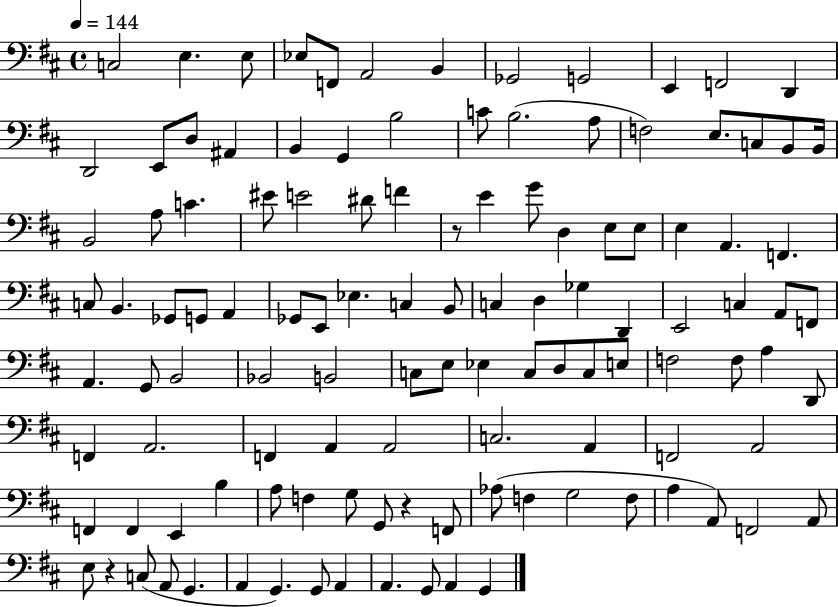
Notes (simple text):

C3/h E3/q. E3/e Eb3/e F2/e A2/h B2/q Gb2/h G2/h E2/q F2/h D2/q D2/h E2/e D3/e A#2/q B2/q G2/q B3/h C4/e B3/h. A3/e F3/h E3/e. C3/e B2/e B2/s B2/h A3/e C4/q. E#4/e E4/h D#4/e F4/q R/e E4/q G4/e D3/q E3/e E3/e E3/q A2/q. F2/q. C3/e B2/q. Gb2/e G2/e A2/q Gb2/e E2/e Eb3/q. C3/q B2/e C3/q D3/q Gb3/q D2/q E2/h C3/q A2/e F2/e A2/q. G2/e B2/h Bb2/h B2/h C3/e E3/e Eb3/q C3/e D3/e C3/e E3/e F3/h F3/e A3/q D2/e F2/q A2/h. F2/q A2/q A2/h C3/h. A2/q F2/h A2/h F2/q F2/q E2/q B3/q A3/e F3/q G3/e G2/e R/q F2/e Ab3/e F3/q G3/h F3/e A3/q A2/e F2/h A2/e E3/e R/q C3/e A2/e G2/q. A2/q G2/q. G2/e A2/q A2/q. G2/e A2/q G2/q